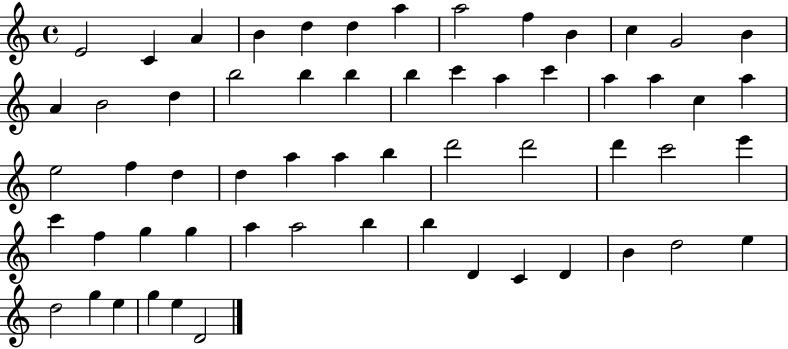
X:1
T:
M:C
L:1/8
K:C
E4 C2 A2 | B2 d2 d2 a2 | a4 f2 B2 | c2 G4 B2 |
A2 B4 d2 | b4 b2 b2 | b2 c'2 a2 c'2 | a2 a2 c2 a2 |
e4 f2 d2 | d2 a2 a2 b2 | d'4 d'4 | d'2 c'4 e'2 |
c'2 f2 g2 g2 | a2 a4 b2 | b2 D2 C2 D2 | B2 d4 e2 |
d4 g2 e2 | g2 e2 D4 |]